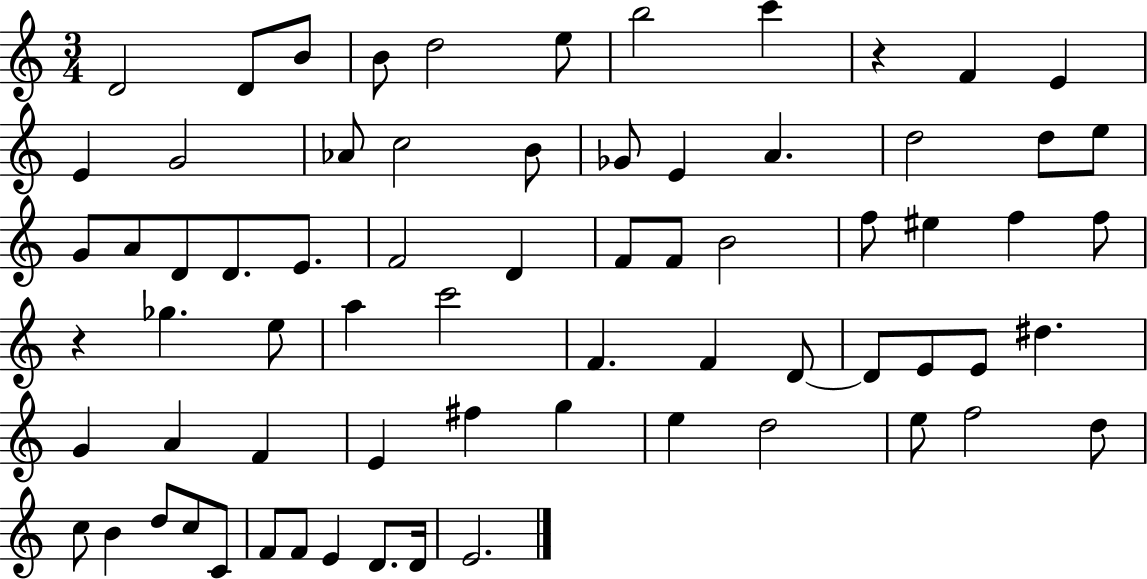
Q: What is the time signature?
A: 3/4